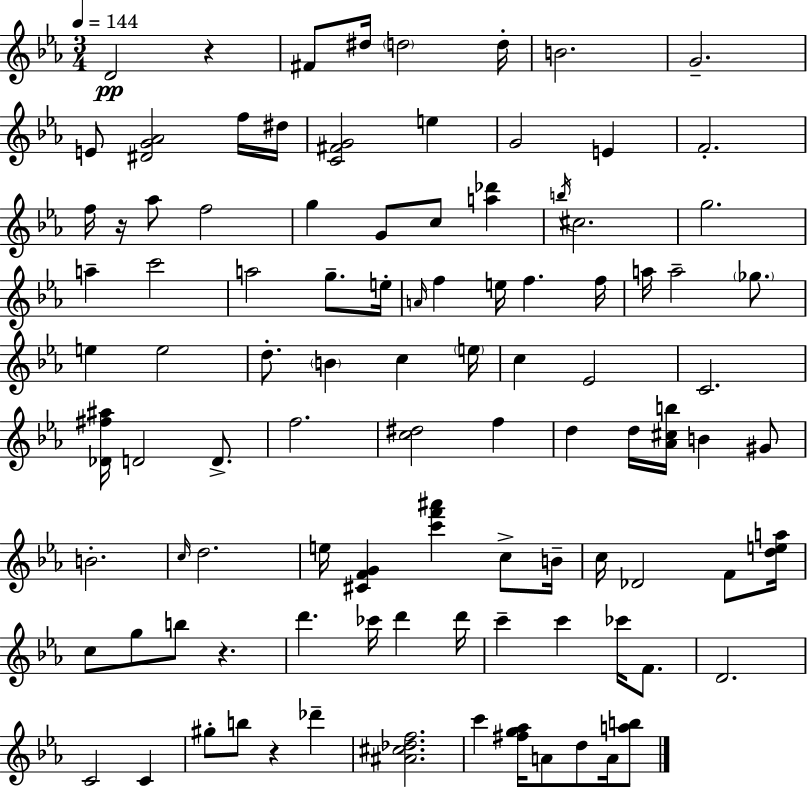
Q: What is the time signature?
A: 3/4